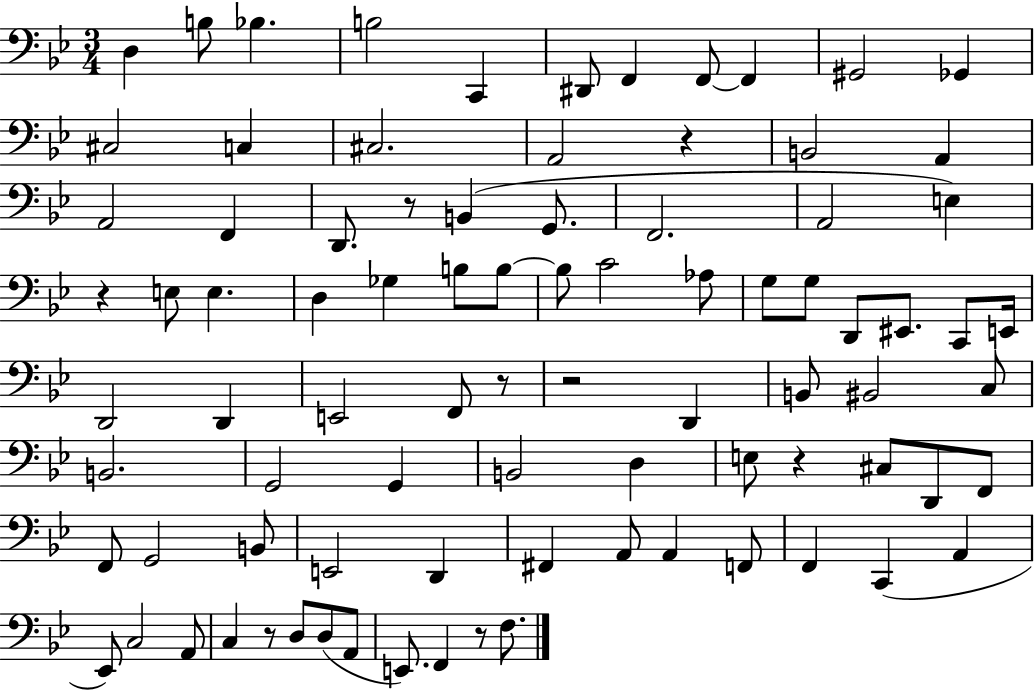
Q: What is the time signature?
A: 3/4